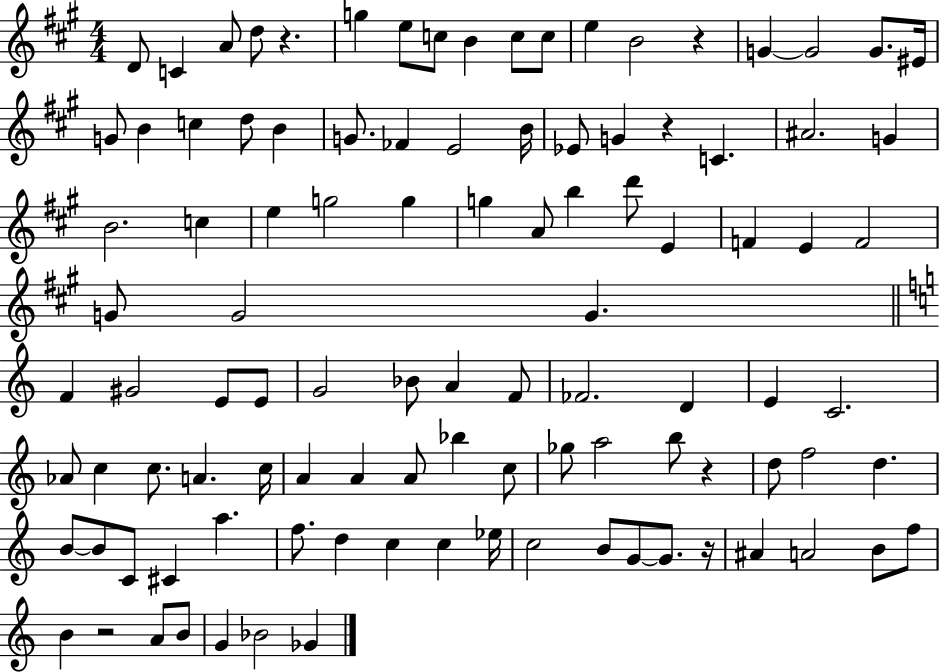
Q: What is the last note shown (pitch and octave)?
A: Gb4